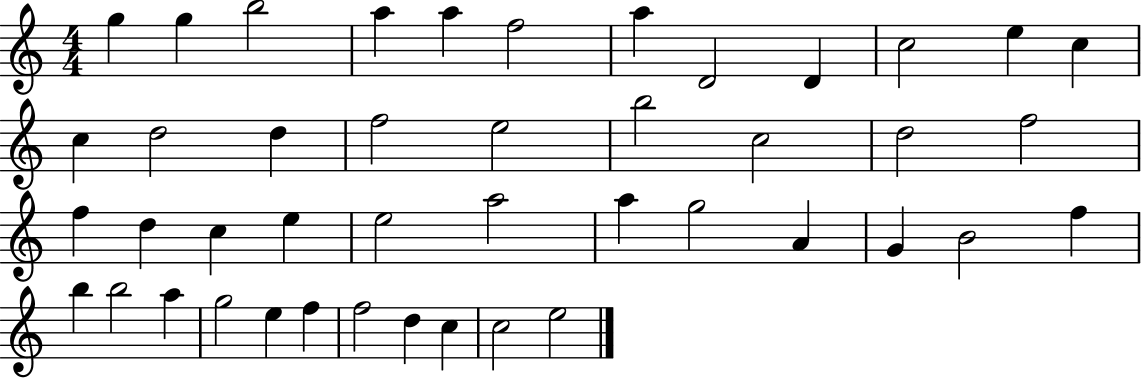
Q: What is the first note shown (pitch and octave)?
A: G5